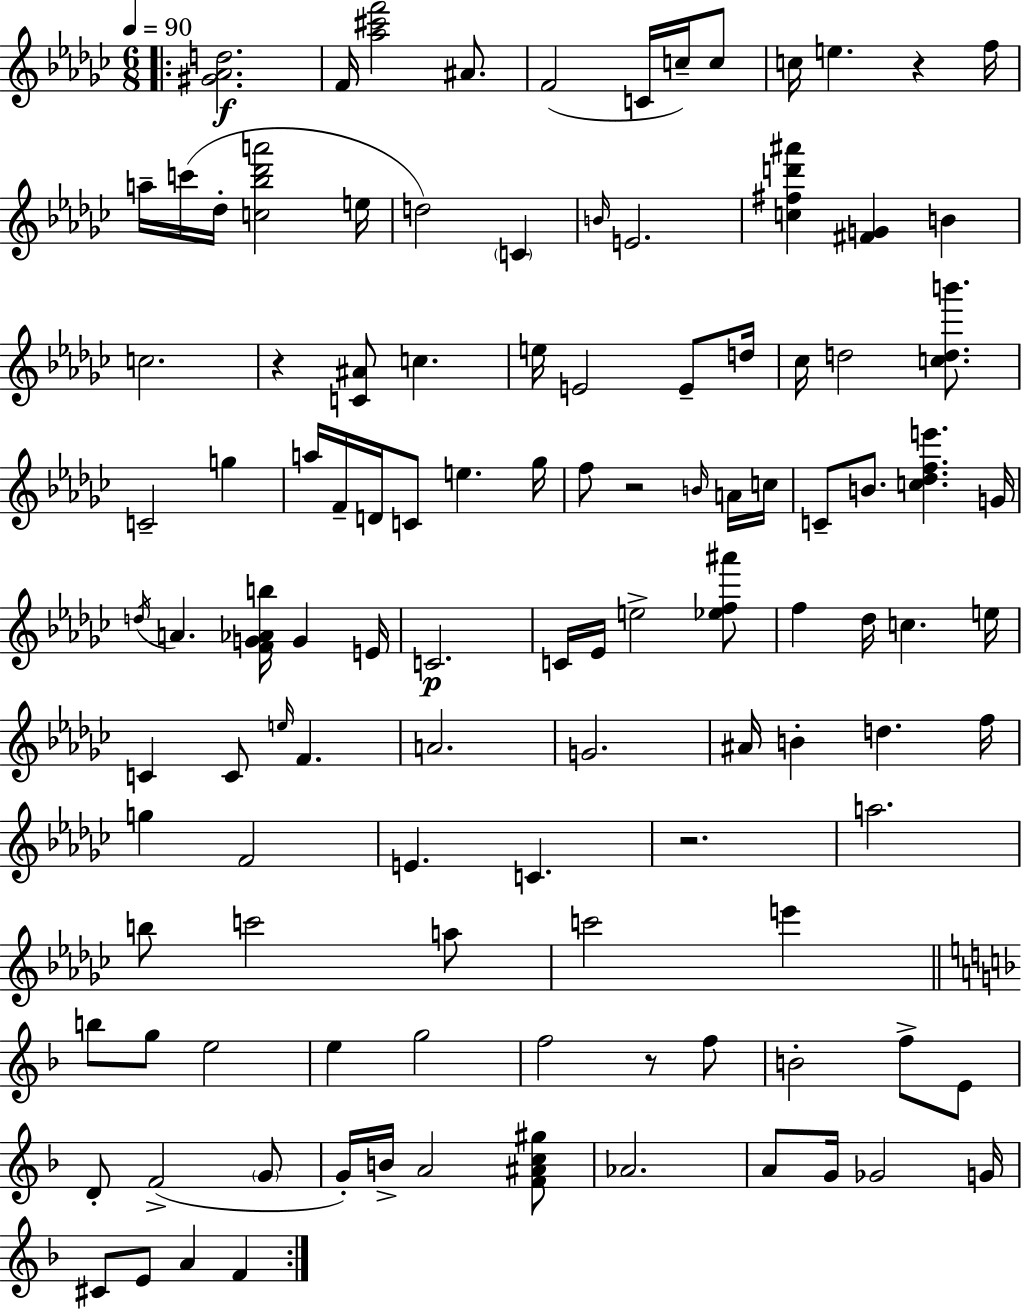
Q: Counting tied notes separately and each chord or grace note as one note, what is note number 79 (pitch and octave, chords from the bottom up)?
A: B5